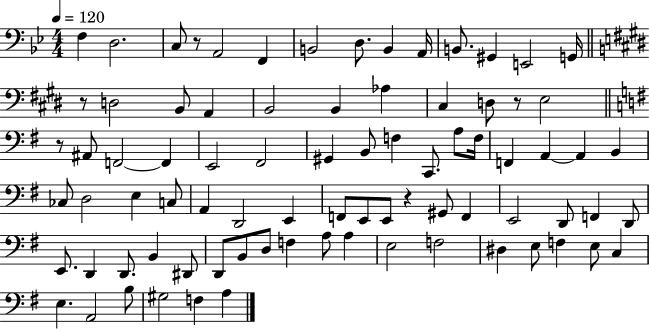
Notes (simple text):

F3/q D3/h. C3/e R/e A2/h F2/q B2/h D3/e. B2/q A2/s B2/e. G#2/q E2/h G2/s R/e D3/h B2/e A2/q B2/h B2/q Ab3/q C#3/q D3/e R/e E3/h R/e A#2/e F2/h F2/q E2/h F#2/h G#2/q B2/e F3/q C2/e. A3/e F3/s F2/q A2/q A2/q B2/q Cb3/e D3/h E3/q C3/e A2/q D2/h E2/q F2/e E2/e E2/e R/q G#2/e F2/q E2/h D2/e F2/q D2/e E2/e. D2/q D2/e. B2/q D#2/e D2/e B2/e D3/e F3/q A3/e A3/q E3/h F3/h D#3/q E3/e F3/q E3/e C3/q E3/q. A2/h B3/e G#3/h F3/q A3/q